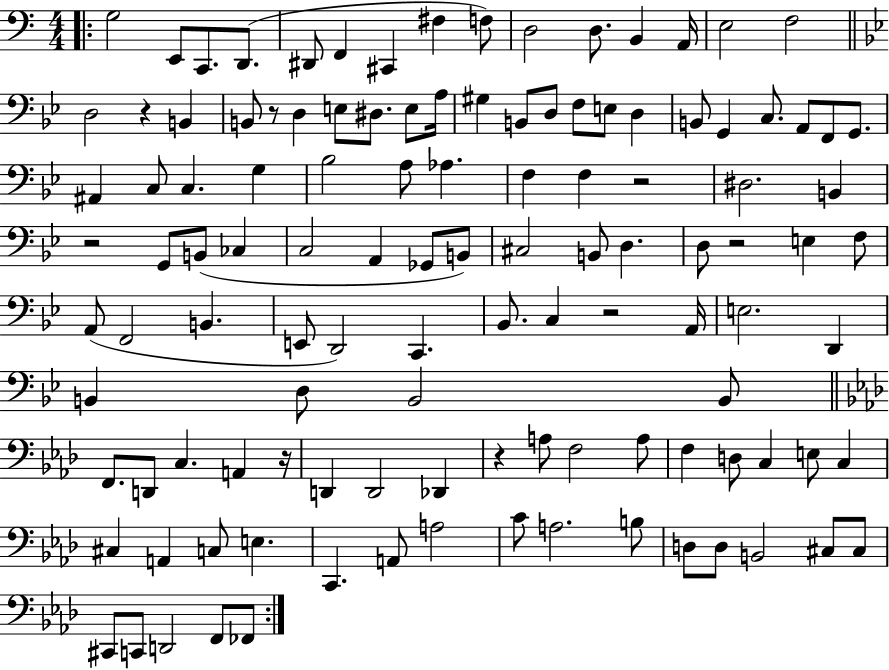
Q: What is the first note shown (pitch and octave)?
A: G3